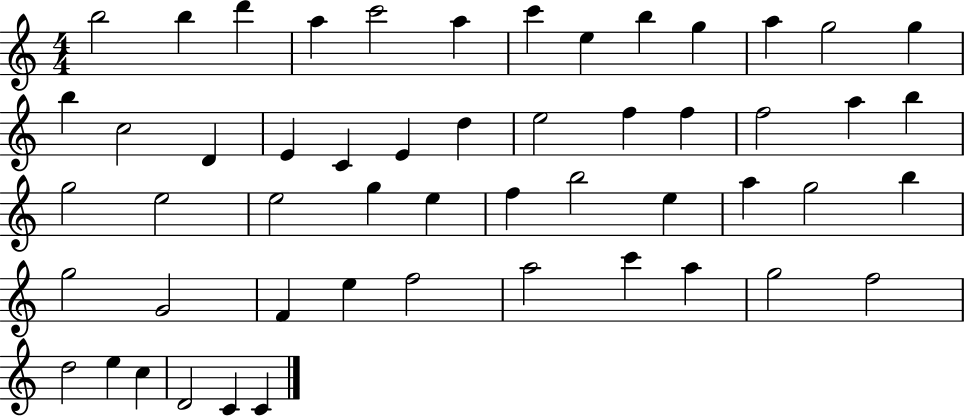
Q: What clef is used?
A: treble